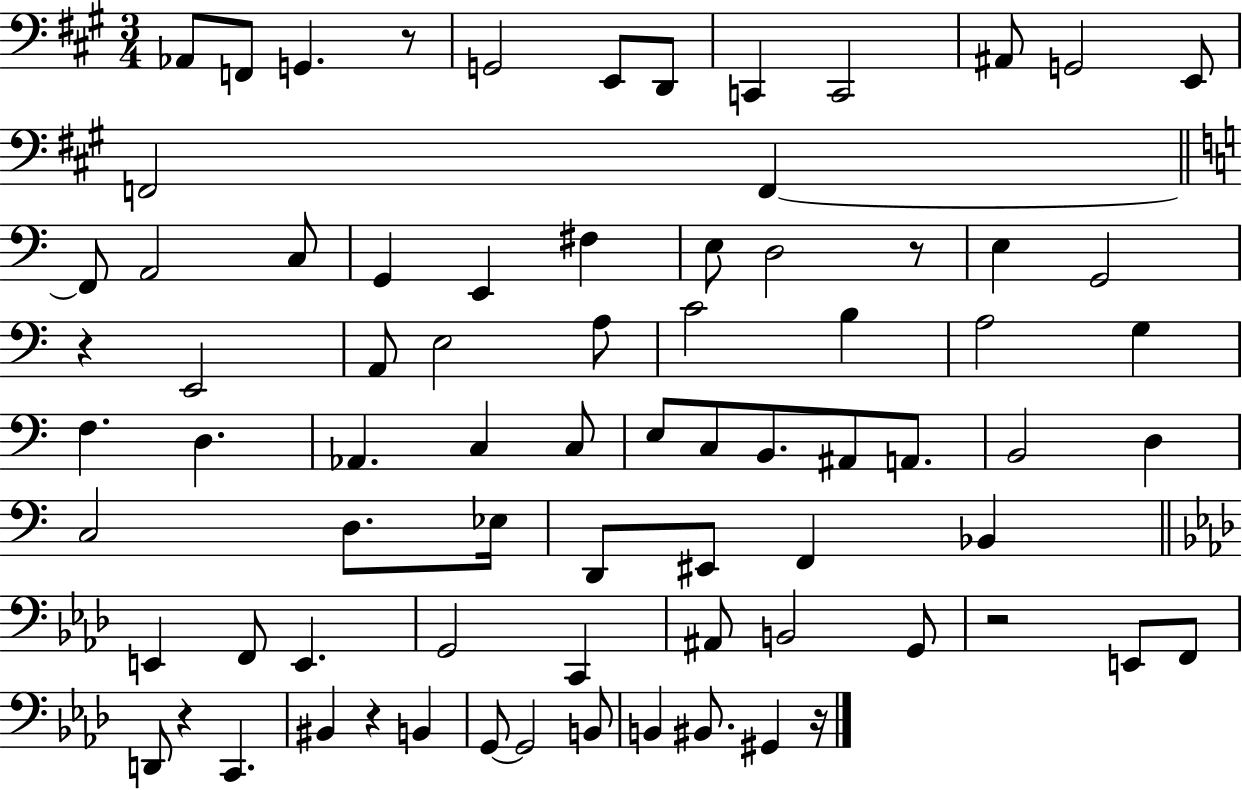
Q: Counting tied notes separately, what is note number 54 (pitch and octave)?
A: G2